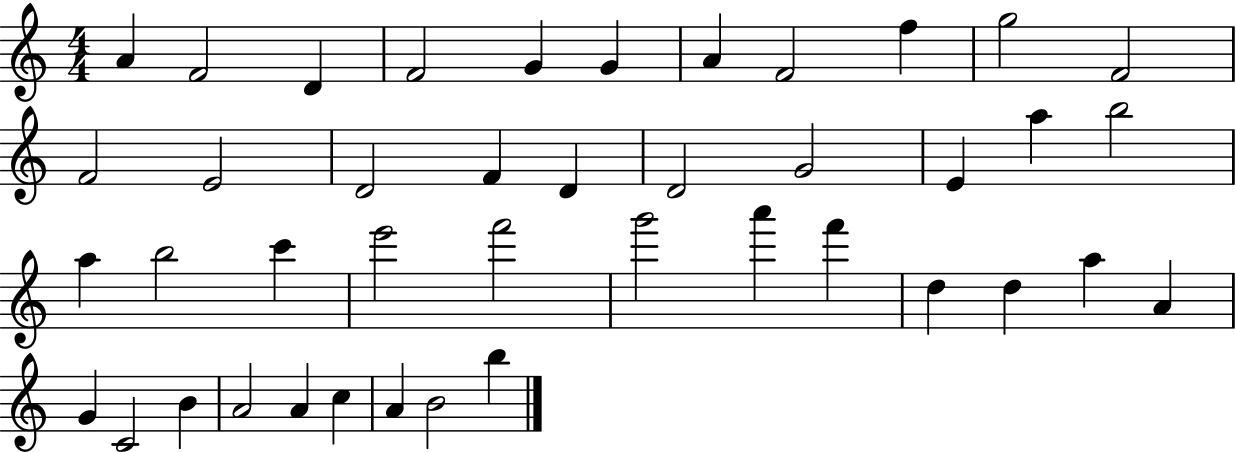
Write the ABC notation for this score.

X:1
T:
M:4/4
L:1/8
K:C
A2 F4 D2 | F4 G2 G2 | A2 F4 f2 | g4 F4 |
F4 E4 | D4 F2 D2 | D4 G4 | E2 a2 b4 |
a2 b4 c'2 | e'4 f'4 | g'4 a'2 f'2 | d2 d2 a2 A2 |
G2 C4 B2 | A4 A2 c2 | A2 B4 b2 |]